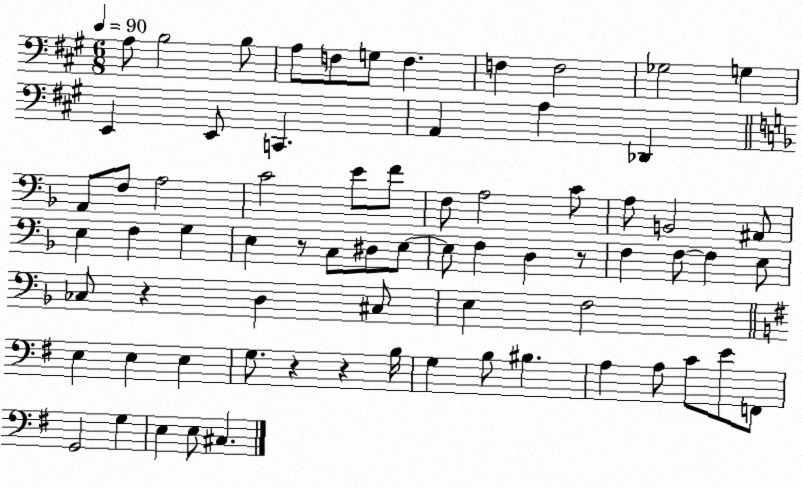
X:1
T:
M:6/8
L:1/8
Q:1/4=90
K:A clef=bass
A, B,4 B, | A, =F, =G, =F,3 | =F,2 =F,4 | _G,4 =G,2 |
E,,2 E,, =C,,3 | A,,2 A,2 _D,,2 ||
K:F clef=bass
A,, F, A,4 | C4 E F | F, A,4 C | A, =B,,4 ^A,, |
E,2 F,2 G,2 | E,2 z C, ^D, E,- | E, F,2 D,2 z | F,2 F,- F,2 E, |
_C, z2 D,2 ^C, | E,2 F,4 ||
K:G clef=bass
E,2 E,2 E,2 | G,3/2 z2 z2 B,/2 | G,2 B, ^B,3 | A,2 A, C E =F,, |
G,,4 G,2 | E,2 E, ^C,3 |]